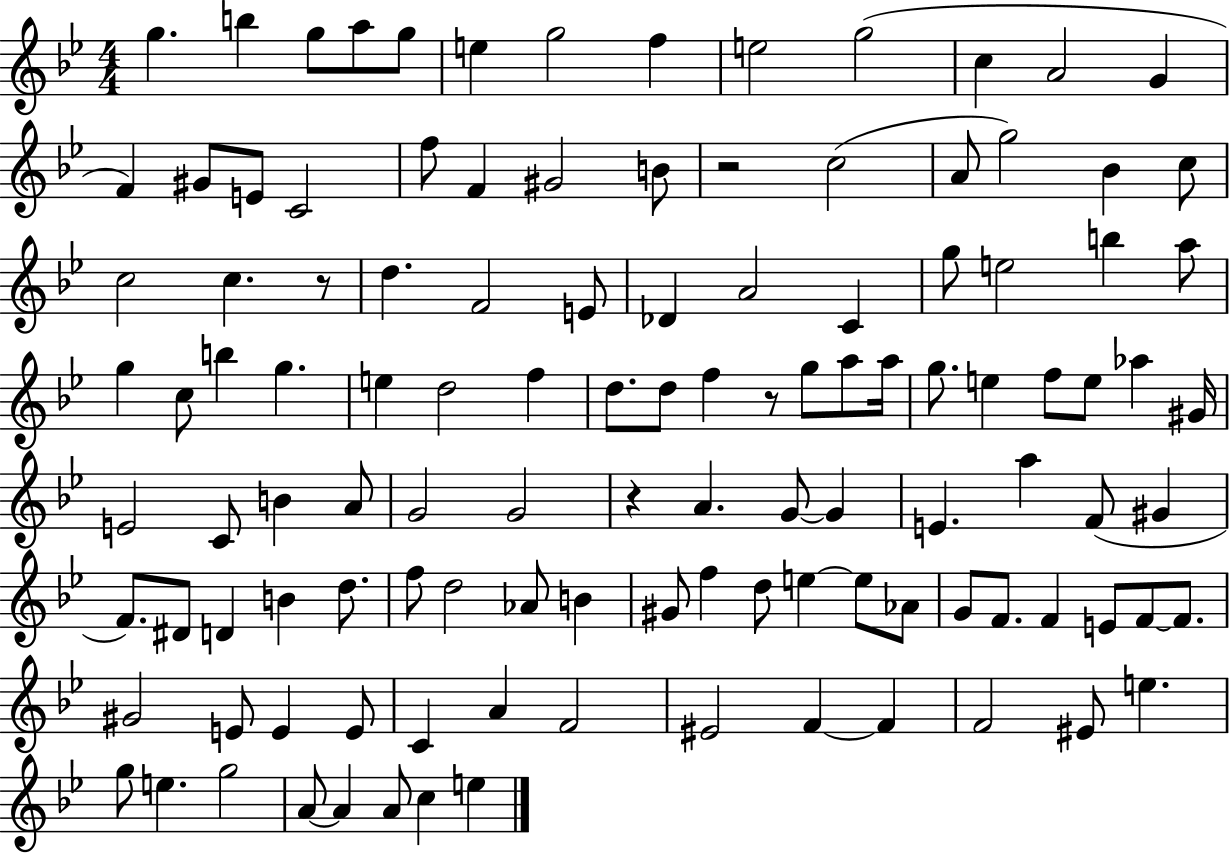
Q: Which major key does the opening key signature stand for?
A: Bb major